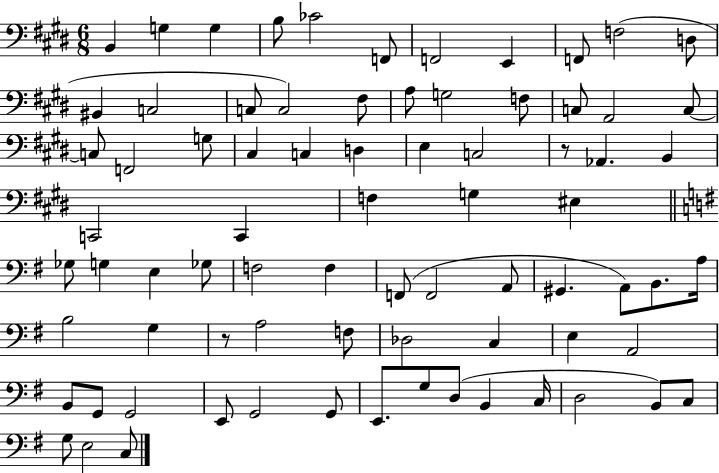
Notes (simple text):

B2/q G3/q G3/q B3/e Cb4/h F2/e F2/h E2/q F2/e F3/h D3/e B#2/q C3/h C3/e C3/h F#3/e A3/e G3/h F3/e C3/e A2/h C3/e C3/e F2/h G3/e C#3/q C3/q D3/q E3/q C3/h R/e Ab2/q. B2/q C2/h C2/q F3/q G3/q E#3/q Gb3/e G3/q E3/q Gb3/e F3/h F3/q F2/e F2/h A2/e G#2/q. A2/e B2/e. A3/s B3/h G3/q R/e A3/h F3/e Db3/h C3/q E3/q A2/h B2/e G2/e G2/h E2/e G2/h G2/e E2/e. G3/e D3/e B2/q C3/s D3/h B2/e C3/e G3/e E3/h C3/e